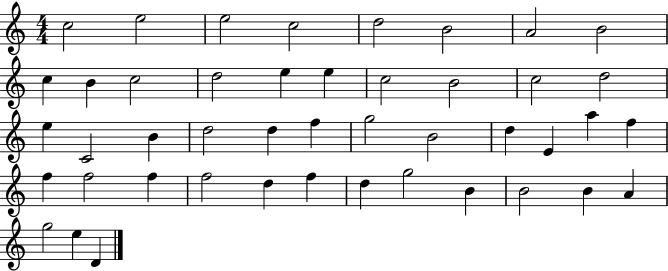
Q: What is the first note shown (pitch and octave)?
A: C5